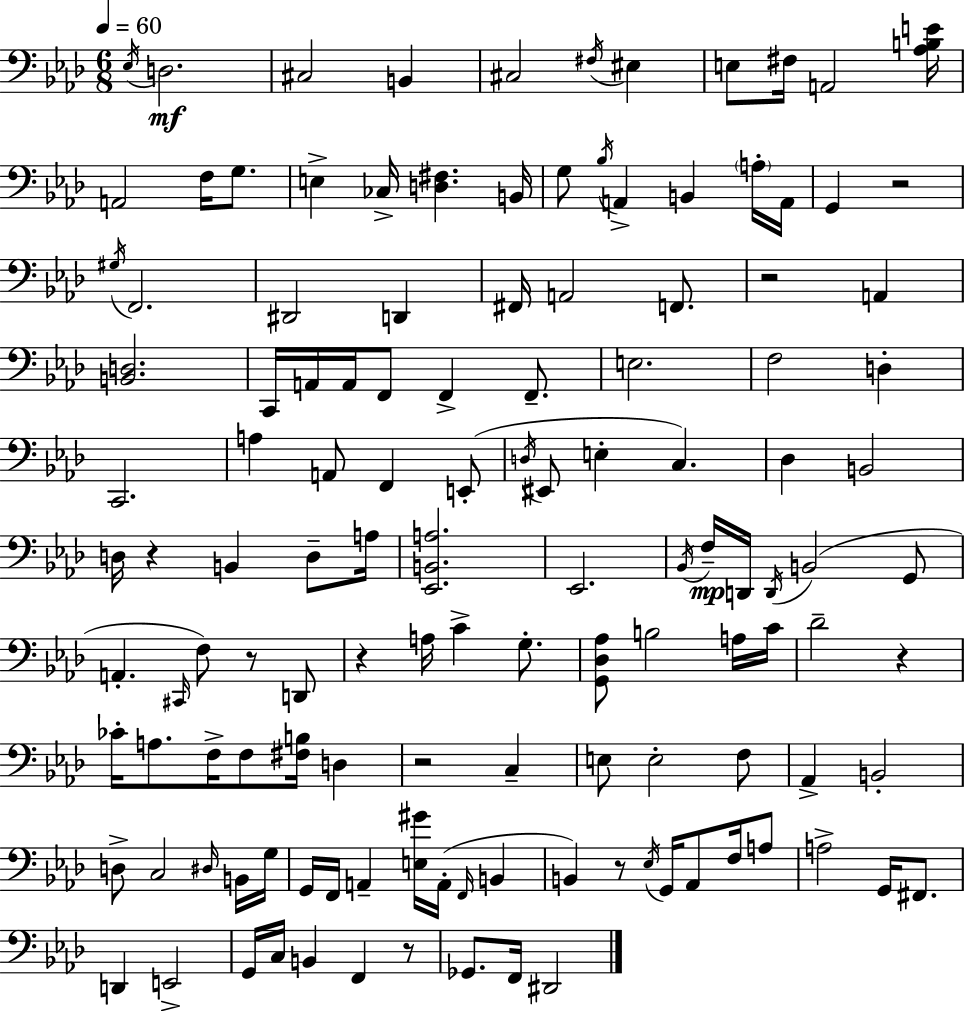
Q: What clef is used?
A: bass